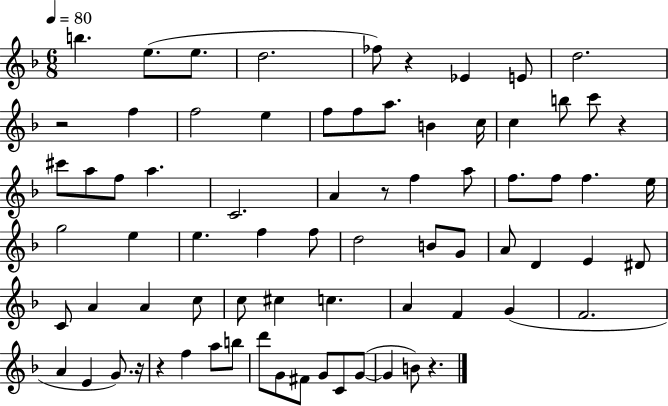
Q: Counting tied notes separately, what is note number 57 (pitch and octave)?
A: G4